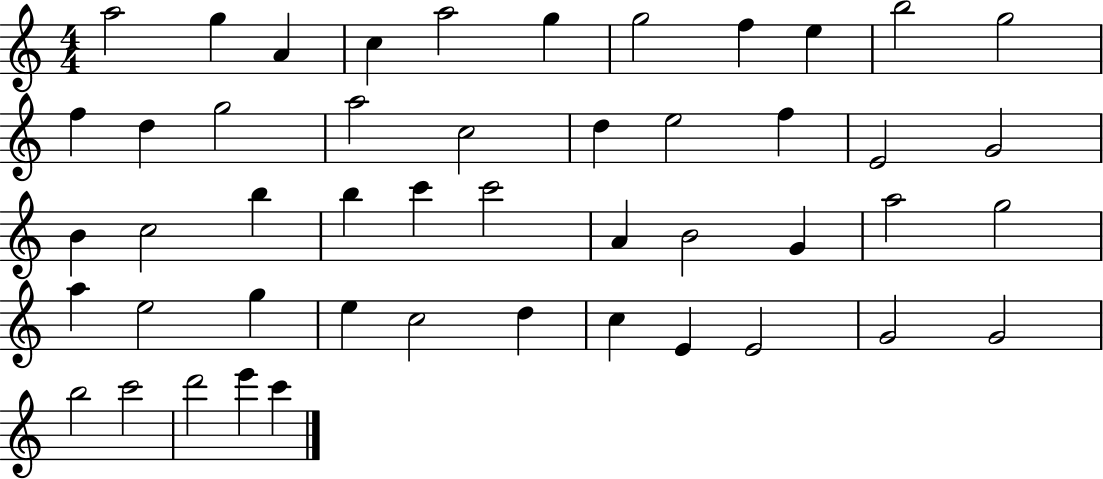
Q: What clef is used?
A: treble